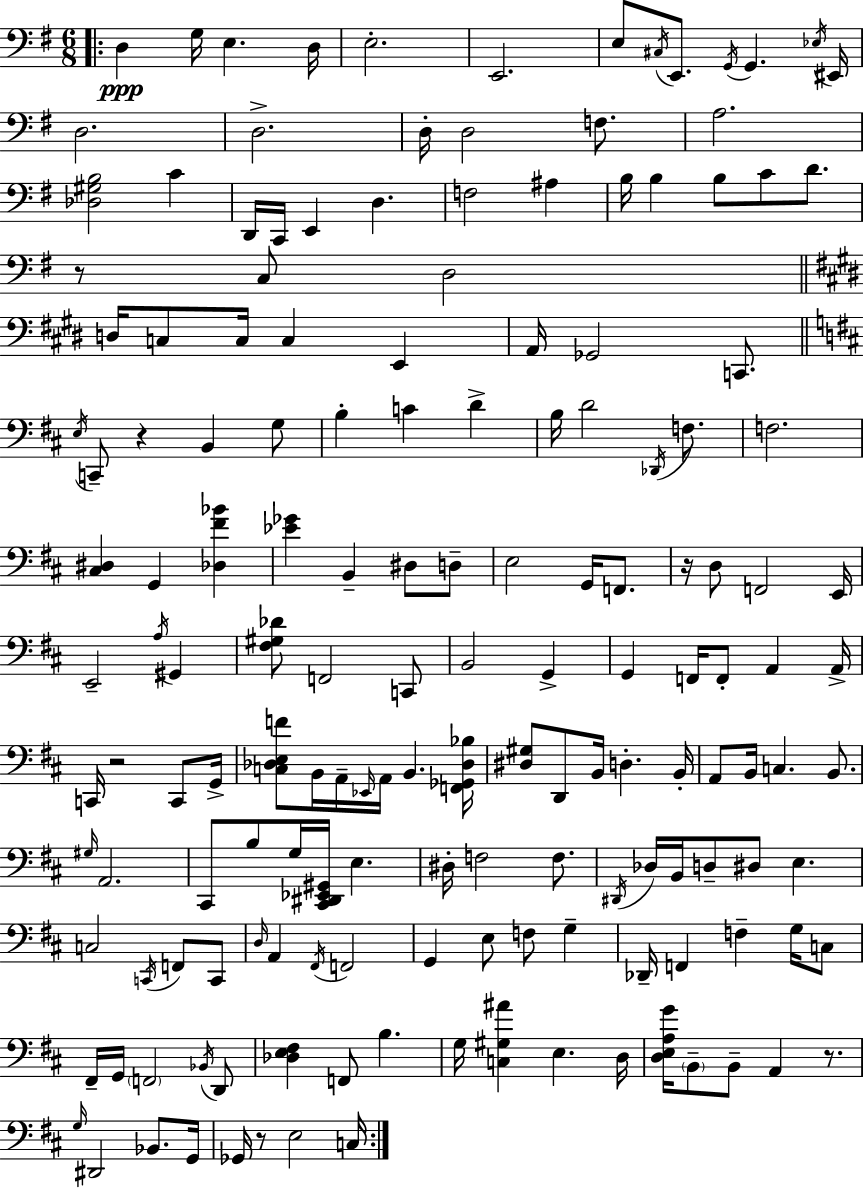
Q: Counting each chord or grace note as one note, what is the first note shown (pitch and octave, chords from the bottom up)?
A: D3